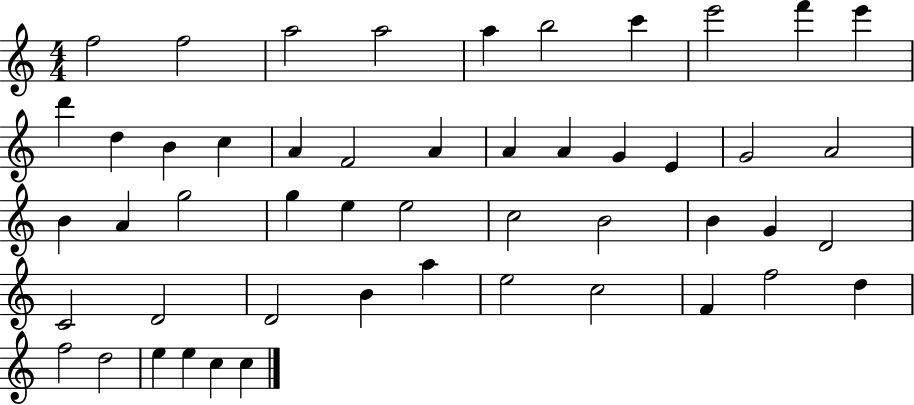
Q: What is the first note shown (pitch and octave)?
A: F5